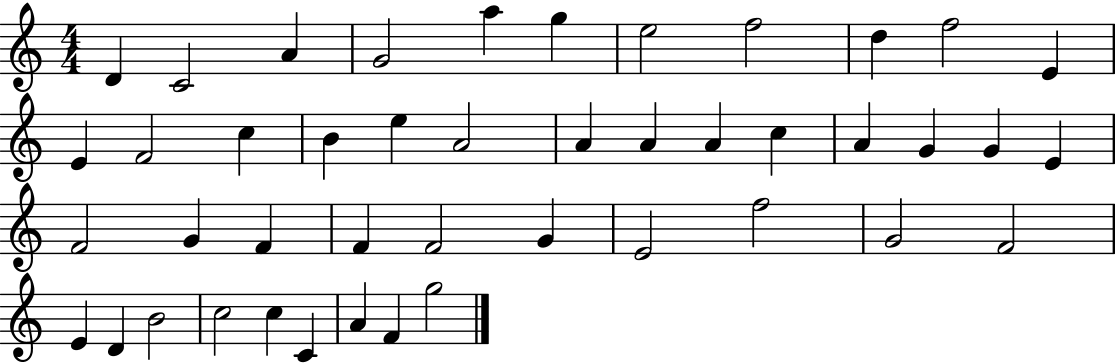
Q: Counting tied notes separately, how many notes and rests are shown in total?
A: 44